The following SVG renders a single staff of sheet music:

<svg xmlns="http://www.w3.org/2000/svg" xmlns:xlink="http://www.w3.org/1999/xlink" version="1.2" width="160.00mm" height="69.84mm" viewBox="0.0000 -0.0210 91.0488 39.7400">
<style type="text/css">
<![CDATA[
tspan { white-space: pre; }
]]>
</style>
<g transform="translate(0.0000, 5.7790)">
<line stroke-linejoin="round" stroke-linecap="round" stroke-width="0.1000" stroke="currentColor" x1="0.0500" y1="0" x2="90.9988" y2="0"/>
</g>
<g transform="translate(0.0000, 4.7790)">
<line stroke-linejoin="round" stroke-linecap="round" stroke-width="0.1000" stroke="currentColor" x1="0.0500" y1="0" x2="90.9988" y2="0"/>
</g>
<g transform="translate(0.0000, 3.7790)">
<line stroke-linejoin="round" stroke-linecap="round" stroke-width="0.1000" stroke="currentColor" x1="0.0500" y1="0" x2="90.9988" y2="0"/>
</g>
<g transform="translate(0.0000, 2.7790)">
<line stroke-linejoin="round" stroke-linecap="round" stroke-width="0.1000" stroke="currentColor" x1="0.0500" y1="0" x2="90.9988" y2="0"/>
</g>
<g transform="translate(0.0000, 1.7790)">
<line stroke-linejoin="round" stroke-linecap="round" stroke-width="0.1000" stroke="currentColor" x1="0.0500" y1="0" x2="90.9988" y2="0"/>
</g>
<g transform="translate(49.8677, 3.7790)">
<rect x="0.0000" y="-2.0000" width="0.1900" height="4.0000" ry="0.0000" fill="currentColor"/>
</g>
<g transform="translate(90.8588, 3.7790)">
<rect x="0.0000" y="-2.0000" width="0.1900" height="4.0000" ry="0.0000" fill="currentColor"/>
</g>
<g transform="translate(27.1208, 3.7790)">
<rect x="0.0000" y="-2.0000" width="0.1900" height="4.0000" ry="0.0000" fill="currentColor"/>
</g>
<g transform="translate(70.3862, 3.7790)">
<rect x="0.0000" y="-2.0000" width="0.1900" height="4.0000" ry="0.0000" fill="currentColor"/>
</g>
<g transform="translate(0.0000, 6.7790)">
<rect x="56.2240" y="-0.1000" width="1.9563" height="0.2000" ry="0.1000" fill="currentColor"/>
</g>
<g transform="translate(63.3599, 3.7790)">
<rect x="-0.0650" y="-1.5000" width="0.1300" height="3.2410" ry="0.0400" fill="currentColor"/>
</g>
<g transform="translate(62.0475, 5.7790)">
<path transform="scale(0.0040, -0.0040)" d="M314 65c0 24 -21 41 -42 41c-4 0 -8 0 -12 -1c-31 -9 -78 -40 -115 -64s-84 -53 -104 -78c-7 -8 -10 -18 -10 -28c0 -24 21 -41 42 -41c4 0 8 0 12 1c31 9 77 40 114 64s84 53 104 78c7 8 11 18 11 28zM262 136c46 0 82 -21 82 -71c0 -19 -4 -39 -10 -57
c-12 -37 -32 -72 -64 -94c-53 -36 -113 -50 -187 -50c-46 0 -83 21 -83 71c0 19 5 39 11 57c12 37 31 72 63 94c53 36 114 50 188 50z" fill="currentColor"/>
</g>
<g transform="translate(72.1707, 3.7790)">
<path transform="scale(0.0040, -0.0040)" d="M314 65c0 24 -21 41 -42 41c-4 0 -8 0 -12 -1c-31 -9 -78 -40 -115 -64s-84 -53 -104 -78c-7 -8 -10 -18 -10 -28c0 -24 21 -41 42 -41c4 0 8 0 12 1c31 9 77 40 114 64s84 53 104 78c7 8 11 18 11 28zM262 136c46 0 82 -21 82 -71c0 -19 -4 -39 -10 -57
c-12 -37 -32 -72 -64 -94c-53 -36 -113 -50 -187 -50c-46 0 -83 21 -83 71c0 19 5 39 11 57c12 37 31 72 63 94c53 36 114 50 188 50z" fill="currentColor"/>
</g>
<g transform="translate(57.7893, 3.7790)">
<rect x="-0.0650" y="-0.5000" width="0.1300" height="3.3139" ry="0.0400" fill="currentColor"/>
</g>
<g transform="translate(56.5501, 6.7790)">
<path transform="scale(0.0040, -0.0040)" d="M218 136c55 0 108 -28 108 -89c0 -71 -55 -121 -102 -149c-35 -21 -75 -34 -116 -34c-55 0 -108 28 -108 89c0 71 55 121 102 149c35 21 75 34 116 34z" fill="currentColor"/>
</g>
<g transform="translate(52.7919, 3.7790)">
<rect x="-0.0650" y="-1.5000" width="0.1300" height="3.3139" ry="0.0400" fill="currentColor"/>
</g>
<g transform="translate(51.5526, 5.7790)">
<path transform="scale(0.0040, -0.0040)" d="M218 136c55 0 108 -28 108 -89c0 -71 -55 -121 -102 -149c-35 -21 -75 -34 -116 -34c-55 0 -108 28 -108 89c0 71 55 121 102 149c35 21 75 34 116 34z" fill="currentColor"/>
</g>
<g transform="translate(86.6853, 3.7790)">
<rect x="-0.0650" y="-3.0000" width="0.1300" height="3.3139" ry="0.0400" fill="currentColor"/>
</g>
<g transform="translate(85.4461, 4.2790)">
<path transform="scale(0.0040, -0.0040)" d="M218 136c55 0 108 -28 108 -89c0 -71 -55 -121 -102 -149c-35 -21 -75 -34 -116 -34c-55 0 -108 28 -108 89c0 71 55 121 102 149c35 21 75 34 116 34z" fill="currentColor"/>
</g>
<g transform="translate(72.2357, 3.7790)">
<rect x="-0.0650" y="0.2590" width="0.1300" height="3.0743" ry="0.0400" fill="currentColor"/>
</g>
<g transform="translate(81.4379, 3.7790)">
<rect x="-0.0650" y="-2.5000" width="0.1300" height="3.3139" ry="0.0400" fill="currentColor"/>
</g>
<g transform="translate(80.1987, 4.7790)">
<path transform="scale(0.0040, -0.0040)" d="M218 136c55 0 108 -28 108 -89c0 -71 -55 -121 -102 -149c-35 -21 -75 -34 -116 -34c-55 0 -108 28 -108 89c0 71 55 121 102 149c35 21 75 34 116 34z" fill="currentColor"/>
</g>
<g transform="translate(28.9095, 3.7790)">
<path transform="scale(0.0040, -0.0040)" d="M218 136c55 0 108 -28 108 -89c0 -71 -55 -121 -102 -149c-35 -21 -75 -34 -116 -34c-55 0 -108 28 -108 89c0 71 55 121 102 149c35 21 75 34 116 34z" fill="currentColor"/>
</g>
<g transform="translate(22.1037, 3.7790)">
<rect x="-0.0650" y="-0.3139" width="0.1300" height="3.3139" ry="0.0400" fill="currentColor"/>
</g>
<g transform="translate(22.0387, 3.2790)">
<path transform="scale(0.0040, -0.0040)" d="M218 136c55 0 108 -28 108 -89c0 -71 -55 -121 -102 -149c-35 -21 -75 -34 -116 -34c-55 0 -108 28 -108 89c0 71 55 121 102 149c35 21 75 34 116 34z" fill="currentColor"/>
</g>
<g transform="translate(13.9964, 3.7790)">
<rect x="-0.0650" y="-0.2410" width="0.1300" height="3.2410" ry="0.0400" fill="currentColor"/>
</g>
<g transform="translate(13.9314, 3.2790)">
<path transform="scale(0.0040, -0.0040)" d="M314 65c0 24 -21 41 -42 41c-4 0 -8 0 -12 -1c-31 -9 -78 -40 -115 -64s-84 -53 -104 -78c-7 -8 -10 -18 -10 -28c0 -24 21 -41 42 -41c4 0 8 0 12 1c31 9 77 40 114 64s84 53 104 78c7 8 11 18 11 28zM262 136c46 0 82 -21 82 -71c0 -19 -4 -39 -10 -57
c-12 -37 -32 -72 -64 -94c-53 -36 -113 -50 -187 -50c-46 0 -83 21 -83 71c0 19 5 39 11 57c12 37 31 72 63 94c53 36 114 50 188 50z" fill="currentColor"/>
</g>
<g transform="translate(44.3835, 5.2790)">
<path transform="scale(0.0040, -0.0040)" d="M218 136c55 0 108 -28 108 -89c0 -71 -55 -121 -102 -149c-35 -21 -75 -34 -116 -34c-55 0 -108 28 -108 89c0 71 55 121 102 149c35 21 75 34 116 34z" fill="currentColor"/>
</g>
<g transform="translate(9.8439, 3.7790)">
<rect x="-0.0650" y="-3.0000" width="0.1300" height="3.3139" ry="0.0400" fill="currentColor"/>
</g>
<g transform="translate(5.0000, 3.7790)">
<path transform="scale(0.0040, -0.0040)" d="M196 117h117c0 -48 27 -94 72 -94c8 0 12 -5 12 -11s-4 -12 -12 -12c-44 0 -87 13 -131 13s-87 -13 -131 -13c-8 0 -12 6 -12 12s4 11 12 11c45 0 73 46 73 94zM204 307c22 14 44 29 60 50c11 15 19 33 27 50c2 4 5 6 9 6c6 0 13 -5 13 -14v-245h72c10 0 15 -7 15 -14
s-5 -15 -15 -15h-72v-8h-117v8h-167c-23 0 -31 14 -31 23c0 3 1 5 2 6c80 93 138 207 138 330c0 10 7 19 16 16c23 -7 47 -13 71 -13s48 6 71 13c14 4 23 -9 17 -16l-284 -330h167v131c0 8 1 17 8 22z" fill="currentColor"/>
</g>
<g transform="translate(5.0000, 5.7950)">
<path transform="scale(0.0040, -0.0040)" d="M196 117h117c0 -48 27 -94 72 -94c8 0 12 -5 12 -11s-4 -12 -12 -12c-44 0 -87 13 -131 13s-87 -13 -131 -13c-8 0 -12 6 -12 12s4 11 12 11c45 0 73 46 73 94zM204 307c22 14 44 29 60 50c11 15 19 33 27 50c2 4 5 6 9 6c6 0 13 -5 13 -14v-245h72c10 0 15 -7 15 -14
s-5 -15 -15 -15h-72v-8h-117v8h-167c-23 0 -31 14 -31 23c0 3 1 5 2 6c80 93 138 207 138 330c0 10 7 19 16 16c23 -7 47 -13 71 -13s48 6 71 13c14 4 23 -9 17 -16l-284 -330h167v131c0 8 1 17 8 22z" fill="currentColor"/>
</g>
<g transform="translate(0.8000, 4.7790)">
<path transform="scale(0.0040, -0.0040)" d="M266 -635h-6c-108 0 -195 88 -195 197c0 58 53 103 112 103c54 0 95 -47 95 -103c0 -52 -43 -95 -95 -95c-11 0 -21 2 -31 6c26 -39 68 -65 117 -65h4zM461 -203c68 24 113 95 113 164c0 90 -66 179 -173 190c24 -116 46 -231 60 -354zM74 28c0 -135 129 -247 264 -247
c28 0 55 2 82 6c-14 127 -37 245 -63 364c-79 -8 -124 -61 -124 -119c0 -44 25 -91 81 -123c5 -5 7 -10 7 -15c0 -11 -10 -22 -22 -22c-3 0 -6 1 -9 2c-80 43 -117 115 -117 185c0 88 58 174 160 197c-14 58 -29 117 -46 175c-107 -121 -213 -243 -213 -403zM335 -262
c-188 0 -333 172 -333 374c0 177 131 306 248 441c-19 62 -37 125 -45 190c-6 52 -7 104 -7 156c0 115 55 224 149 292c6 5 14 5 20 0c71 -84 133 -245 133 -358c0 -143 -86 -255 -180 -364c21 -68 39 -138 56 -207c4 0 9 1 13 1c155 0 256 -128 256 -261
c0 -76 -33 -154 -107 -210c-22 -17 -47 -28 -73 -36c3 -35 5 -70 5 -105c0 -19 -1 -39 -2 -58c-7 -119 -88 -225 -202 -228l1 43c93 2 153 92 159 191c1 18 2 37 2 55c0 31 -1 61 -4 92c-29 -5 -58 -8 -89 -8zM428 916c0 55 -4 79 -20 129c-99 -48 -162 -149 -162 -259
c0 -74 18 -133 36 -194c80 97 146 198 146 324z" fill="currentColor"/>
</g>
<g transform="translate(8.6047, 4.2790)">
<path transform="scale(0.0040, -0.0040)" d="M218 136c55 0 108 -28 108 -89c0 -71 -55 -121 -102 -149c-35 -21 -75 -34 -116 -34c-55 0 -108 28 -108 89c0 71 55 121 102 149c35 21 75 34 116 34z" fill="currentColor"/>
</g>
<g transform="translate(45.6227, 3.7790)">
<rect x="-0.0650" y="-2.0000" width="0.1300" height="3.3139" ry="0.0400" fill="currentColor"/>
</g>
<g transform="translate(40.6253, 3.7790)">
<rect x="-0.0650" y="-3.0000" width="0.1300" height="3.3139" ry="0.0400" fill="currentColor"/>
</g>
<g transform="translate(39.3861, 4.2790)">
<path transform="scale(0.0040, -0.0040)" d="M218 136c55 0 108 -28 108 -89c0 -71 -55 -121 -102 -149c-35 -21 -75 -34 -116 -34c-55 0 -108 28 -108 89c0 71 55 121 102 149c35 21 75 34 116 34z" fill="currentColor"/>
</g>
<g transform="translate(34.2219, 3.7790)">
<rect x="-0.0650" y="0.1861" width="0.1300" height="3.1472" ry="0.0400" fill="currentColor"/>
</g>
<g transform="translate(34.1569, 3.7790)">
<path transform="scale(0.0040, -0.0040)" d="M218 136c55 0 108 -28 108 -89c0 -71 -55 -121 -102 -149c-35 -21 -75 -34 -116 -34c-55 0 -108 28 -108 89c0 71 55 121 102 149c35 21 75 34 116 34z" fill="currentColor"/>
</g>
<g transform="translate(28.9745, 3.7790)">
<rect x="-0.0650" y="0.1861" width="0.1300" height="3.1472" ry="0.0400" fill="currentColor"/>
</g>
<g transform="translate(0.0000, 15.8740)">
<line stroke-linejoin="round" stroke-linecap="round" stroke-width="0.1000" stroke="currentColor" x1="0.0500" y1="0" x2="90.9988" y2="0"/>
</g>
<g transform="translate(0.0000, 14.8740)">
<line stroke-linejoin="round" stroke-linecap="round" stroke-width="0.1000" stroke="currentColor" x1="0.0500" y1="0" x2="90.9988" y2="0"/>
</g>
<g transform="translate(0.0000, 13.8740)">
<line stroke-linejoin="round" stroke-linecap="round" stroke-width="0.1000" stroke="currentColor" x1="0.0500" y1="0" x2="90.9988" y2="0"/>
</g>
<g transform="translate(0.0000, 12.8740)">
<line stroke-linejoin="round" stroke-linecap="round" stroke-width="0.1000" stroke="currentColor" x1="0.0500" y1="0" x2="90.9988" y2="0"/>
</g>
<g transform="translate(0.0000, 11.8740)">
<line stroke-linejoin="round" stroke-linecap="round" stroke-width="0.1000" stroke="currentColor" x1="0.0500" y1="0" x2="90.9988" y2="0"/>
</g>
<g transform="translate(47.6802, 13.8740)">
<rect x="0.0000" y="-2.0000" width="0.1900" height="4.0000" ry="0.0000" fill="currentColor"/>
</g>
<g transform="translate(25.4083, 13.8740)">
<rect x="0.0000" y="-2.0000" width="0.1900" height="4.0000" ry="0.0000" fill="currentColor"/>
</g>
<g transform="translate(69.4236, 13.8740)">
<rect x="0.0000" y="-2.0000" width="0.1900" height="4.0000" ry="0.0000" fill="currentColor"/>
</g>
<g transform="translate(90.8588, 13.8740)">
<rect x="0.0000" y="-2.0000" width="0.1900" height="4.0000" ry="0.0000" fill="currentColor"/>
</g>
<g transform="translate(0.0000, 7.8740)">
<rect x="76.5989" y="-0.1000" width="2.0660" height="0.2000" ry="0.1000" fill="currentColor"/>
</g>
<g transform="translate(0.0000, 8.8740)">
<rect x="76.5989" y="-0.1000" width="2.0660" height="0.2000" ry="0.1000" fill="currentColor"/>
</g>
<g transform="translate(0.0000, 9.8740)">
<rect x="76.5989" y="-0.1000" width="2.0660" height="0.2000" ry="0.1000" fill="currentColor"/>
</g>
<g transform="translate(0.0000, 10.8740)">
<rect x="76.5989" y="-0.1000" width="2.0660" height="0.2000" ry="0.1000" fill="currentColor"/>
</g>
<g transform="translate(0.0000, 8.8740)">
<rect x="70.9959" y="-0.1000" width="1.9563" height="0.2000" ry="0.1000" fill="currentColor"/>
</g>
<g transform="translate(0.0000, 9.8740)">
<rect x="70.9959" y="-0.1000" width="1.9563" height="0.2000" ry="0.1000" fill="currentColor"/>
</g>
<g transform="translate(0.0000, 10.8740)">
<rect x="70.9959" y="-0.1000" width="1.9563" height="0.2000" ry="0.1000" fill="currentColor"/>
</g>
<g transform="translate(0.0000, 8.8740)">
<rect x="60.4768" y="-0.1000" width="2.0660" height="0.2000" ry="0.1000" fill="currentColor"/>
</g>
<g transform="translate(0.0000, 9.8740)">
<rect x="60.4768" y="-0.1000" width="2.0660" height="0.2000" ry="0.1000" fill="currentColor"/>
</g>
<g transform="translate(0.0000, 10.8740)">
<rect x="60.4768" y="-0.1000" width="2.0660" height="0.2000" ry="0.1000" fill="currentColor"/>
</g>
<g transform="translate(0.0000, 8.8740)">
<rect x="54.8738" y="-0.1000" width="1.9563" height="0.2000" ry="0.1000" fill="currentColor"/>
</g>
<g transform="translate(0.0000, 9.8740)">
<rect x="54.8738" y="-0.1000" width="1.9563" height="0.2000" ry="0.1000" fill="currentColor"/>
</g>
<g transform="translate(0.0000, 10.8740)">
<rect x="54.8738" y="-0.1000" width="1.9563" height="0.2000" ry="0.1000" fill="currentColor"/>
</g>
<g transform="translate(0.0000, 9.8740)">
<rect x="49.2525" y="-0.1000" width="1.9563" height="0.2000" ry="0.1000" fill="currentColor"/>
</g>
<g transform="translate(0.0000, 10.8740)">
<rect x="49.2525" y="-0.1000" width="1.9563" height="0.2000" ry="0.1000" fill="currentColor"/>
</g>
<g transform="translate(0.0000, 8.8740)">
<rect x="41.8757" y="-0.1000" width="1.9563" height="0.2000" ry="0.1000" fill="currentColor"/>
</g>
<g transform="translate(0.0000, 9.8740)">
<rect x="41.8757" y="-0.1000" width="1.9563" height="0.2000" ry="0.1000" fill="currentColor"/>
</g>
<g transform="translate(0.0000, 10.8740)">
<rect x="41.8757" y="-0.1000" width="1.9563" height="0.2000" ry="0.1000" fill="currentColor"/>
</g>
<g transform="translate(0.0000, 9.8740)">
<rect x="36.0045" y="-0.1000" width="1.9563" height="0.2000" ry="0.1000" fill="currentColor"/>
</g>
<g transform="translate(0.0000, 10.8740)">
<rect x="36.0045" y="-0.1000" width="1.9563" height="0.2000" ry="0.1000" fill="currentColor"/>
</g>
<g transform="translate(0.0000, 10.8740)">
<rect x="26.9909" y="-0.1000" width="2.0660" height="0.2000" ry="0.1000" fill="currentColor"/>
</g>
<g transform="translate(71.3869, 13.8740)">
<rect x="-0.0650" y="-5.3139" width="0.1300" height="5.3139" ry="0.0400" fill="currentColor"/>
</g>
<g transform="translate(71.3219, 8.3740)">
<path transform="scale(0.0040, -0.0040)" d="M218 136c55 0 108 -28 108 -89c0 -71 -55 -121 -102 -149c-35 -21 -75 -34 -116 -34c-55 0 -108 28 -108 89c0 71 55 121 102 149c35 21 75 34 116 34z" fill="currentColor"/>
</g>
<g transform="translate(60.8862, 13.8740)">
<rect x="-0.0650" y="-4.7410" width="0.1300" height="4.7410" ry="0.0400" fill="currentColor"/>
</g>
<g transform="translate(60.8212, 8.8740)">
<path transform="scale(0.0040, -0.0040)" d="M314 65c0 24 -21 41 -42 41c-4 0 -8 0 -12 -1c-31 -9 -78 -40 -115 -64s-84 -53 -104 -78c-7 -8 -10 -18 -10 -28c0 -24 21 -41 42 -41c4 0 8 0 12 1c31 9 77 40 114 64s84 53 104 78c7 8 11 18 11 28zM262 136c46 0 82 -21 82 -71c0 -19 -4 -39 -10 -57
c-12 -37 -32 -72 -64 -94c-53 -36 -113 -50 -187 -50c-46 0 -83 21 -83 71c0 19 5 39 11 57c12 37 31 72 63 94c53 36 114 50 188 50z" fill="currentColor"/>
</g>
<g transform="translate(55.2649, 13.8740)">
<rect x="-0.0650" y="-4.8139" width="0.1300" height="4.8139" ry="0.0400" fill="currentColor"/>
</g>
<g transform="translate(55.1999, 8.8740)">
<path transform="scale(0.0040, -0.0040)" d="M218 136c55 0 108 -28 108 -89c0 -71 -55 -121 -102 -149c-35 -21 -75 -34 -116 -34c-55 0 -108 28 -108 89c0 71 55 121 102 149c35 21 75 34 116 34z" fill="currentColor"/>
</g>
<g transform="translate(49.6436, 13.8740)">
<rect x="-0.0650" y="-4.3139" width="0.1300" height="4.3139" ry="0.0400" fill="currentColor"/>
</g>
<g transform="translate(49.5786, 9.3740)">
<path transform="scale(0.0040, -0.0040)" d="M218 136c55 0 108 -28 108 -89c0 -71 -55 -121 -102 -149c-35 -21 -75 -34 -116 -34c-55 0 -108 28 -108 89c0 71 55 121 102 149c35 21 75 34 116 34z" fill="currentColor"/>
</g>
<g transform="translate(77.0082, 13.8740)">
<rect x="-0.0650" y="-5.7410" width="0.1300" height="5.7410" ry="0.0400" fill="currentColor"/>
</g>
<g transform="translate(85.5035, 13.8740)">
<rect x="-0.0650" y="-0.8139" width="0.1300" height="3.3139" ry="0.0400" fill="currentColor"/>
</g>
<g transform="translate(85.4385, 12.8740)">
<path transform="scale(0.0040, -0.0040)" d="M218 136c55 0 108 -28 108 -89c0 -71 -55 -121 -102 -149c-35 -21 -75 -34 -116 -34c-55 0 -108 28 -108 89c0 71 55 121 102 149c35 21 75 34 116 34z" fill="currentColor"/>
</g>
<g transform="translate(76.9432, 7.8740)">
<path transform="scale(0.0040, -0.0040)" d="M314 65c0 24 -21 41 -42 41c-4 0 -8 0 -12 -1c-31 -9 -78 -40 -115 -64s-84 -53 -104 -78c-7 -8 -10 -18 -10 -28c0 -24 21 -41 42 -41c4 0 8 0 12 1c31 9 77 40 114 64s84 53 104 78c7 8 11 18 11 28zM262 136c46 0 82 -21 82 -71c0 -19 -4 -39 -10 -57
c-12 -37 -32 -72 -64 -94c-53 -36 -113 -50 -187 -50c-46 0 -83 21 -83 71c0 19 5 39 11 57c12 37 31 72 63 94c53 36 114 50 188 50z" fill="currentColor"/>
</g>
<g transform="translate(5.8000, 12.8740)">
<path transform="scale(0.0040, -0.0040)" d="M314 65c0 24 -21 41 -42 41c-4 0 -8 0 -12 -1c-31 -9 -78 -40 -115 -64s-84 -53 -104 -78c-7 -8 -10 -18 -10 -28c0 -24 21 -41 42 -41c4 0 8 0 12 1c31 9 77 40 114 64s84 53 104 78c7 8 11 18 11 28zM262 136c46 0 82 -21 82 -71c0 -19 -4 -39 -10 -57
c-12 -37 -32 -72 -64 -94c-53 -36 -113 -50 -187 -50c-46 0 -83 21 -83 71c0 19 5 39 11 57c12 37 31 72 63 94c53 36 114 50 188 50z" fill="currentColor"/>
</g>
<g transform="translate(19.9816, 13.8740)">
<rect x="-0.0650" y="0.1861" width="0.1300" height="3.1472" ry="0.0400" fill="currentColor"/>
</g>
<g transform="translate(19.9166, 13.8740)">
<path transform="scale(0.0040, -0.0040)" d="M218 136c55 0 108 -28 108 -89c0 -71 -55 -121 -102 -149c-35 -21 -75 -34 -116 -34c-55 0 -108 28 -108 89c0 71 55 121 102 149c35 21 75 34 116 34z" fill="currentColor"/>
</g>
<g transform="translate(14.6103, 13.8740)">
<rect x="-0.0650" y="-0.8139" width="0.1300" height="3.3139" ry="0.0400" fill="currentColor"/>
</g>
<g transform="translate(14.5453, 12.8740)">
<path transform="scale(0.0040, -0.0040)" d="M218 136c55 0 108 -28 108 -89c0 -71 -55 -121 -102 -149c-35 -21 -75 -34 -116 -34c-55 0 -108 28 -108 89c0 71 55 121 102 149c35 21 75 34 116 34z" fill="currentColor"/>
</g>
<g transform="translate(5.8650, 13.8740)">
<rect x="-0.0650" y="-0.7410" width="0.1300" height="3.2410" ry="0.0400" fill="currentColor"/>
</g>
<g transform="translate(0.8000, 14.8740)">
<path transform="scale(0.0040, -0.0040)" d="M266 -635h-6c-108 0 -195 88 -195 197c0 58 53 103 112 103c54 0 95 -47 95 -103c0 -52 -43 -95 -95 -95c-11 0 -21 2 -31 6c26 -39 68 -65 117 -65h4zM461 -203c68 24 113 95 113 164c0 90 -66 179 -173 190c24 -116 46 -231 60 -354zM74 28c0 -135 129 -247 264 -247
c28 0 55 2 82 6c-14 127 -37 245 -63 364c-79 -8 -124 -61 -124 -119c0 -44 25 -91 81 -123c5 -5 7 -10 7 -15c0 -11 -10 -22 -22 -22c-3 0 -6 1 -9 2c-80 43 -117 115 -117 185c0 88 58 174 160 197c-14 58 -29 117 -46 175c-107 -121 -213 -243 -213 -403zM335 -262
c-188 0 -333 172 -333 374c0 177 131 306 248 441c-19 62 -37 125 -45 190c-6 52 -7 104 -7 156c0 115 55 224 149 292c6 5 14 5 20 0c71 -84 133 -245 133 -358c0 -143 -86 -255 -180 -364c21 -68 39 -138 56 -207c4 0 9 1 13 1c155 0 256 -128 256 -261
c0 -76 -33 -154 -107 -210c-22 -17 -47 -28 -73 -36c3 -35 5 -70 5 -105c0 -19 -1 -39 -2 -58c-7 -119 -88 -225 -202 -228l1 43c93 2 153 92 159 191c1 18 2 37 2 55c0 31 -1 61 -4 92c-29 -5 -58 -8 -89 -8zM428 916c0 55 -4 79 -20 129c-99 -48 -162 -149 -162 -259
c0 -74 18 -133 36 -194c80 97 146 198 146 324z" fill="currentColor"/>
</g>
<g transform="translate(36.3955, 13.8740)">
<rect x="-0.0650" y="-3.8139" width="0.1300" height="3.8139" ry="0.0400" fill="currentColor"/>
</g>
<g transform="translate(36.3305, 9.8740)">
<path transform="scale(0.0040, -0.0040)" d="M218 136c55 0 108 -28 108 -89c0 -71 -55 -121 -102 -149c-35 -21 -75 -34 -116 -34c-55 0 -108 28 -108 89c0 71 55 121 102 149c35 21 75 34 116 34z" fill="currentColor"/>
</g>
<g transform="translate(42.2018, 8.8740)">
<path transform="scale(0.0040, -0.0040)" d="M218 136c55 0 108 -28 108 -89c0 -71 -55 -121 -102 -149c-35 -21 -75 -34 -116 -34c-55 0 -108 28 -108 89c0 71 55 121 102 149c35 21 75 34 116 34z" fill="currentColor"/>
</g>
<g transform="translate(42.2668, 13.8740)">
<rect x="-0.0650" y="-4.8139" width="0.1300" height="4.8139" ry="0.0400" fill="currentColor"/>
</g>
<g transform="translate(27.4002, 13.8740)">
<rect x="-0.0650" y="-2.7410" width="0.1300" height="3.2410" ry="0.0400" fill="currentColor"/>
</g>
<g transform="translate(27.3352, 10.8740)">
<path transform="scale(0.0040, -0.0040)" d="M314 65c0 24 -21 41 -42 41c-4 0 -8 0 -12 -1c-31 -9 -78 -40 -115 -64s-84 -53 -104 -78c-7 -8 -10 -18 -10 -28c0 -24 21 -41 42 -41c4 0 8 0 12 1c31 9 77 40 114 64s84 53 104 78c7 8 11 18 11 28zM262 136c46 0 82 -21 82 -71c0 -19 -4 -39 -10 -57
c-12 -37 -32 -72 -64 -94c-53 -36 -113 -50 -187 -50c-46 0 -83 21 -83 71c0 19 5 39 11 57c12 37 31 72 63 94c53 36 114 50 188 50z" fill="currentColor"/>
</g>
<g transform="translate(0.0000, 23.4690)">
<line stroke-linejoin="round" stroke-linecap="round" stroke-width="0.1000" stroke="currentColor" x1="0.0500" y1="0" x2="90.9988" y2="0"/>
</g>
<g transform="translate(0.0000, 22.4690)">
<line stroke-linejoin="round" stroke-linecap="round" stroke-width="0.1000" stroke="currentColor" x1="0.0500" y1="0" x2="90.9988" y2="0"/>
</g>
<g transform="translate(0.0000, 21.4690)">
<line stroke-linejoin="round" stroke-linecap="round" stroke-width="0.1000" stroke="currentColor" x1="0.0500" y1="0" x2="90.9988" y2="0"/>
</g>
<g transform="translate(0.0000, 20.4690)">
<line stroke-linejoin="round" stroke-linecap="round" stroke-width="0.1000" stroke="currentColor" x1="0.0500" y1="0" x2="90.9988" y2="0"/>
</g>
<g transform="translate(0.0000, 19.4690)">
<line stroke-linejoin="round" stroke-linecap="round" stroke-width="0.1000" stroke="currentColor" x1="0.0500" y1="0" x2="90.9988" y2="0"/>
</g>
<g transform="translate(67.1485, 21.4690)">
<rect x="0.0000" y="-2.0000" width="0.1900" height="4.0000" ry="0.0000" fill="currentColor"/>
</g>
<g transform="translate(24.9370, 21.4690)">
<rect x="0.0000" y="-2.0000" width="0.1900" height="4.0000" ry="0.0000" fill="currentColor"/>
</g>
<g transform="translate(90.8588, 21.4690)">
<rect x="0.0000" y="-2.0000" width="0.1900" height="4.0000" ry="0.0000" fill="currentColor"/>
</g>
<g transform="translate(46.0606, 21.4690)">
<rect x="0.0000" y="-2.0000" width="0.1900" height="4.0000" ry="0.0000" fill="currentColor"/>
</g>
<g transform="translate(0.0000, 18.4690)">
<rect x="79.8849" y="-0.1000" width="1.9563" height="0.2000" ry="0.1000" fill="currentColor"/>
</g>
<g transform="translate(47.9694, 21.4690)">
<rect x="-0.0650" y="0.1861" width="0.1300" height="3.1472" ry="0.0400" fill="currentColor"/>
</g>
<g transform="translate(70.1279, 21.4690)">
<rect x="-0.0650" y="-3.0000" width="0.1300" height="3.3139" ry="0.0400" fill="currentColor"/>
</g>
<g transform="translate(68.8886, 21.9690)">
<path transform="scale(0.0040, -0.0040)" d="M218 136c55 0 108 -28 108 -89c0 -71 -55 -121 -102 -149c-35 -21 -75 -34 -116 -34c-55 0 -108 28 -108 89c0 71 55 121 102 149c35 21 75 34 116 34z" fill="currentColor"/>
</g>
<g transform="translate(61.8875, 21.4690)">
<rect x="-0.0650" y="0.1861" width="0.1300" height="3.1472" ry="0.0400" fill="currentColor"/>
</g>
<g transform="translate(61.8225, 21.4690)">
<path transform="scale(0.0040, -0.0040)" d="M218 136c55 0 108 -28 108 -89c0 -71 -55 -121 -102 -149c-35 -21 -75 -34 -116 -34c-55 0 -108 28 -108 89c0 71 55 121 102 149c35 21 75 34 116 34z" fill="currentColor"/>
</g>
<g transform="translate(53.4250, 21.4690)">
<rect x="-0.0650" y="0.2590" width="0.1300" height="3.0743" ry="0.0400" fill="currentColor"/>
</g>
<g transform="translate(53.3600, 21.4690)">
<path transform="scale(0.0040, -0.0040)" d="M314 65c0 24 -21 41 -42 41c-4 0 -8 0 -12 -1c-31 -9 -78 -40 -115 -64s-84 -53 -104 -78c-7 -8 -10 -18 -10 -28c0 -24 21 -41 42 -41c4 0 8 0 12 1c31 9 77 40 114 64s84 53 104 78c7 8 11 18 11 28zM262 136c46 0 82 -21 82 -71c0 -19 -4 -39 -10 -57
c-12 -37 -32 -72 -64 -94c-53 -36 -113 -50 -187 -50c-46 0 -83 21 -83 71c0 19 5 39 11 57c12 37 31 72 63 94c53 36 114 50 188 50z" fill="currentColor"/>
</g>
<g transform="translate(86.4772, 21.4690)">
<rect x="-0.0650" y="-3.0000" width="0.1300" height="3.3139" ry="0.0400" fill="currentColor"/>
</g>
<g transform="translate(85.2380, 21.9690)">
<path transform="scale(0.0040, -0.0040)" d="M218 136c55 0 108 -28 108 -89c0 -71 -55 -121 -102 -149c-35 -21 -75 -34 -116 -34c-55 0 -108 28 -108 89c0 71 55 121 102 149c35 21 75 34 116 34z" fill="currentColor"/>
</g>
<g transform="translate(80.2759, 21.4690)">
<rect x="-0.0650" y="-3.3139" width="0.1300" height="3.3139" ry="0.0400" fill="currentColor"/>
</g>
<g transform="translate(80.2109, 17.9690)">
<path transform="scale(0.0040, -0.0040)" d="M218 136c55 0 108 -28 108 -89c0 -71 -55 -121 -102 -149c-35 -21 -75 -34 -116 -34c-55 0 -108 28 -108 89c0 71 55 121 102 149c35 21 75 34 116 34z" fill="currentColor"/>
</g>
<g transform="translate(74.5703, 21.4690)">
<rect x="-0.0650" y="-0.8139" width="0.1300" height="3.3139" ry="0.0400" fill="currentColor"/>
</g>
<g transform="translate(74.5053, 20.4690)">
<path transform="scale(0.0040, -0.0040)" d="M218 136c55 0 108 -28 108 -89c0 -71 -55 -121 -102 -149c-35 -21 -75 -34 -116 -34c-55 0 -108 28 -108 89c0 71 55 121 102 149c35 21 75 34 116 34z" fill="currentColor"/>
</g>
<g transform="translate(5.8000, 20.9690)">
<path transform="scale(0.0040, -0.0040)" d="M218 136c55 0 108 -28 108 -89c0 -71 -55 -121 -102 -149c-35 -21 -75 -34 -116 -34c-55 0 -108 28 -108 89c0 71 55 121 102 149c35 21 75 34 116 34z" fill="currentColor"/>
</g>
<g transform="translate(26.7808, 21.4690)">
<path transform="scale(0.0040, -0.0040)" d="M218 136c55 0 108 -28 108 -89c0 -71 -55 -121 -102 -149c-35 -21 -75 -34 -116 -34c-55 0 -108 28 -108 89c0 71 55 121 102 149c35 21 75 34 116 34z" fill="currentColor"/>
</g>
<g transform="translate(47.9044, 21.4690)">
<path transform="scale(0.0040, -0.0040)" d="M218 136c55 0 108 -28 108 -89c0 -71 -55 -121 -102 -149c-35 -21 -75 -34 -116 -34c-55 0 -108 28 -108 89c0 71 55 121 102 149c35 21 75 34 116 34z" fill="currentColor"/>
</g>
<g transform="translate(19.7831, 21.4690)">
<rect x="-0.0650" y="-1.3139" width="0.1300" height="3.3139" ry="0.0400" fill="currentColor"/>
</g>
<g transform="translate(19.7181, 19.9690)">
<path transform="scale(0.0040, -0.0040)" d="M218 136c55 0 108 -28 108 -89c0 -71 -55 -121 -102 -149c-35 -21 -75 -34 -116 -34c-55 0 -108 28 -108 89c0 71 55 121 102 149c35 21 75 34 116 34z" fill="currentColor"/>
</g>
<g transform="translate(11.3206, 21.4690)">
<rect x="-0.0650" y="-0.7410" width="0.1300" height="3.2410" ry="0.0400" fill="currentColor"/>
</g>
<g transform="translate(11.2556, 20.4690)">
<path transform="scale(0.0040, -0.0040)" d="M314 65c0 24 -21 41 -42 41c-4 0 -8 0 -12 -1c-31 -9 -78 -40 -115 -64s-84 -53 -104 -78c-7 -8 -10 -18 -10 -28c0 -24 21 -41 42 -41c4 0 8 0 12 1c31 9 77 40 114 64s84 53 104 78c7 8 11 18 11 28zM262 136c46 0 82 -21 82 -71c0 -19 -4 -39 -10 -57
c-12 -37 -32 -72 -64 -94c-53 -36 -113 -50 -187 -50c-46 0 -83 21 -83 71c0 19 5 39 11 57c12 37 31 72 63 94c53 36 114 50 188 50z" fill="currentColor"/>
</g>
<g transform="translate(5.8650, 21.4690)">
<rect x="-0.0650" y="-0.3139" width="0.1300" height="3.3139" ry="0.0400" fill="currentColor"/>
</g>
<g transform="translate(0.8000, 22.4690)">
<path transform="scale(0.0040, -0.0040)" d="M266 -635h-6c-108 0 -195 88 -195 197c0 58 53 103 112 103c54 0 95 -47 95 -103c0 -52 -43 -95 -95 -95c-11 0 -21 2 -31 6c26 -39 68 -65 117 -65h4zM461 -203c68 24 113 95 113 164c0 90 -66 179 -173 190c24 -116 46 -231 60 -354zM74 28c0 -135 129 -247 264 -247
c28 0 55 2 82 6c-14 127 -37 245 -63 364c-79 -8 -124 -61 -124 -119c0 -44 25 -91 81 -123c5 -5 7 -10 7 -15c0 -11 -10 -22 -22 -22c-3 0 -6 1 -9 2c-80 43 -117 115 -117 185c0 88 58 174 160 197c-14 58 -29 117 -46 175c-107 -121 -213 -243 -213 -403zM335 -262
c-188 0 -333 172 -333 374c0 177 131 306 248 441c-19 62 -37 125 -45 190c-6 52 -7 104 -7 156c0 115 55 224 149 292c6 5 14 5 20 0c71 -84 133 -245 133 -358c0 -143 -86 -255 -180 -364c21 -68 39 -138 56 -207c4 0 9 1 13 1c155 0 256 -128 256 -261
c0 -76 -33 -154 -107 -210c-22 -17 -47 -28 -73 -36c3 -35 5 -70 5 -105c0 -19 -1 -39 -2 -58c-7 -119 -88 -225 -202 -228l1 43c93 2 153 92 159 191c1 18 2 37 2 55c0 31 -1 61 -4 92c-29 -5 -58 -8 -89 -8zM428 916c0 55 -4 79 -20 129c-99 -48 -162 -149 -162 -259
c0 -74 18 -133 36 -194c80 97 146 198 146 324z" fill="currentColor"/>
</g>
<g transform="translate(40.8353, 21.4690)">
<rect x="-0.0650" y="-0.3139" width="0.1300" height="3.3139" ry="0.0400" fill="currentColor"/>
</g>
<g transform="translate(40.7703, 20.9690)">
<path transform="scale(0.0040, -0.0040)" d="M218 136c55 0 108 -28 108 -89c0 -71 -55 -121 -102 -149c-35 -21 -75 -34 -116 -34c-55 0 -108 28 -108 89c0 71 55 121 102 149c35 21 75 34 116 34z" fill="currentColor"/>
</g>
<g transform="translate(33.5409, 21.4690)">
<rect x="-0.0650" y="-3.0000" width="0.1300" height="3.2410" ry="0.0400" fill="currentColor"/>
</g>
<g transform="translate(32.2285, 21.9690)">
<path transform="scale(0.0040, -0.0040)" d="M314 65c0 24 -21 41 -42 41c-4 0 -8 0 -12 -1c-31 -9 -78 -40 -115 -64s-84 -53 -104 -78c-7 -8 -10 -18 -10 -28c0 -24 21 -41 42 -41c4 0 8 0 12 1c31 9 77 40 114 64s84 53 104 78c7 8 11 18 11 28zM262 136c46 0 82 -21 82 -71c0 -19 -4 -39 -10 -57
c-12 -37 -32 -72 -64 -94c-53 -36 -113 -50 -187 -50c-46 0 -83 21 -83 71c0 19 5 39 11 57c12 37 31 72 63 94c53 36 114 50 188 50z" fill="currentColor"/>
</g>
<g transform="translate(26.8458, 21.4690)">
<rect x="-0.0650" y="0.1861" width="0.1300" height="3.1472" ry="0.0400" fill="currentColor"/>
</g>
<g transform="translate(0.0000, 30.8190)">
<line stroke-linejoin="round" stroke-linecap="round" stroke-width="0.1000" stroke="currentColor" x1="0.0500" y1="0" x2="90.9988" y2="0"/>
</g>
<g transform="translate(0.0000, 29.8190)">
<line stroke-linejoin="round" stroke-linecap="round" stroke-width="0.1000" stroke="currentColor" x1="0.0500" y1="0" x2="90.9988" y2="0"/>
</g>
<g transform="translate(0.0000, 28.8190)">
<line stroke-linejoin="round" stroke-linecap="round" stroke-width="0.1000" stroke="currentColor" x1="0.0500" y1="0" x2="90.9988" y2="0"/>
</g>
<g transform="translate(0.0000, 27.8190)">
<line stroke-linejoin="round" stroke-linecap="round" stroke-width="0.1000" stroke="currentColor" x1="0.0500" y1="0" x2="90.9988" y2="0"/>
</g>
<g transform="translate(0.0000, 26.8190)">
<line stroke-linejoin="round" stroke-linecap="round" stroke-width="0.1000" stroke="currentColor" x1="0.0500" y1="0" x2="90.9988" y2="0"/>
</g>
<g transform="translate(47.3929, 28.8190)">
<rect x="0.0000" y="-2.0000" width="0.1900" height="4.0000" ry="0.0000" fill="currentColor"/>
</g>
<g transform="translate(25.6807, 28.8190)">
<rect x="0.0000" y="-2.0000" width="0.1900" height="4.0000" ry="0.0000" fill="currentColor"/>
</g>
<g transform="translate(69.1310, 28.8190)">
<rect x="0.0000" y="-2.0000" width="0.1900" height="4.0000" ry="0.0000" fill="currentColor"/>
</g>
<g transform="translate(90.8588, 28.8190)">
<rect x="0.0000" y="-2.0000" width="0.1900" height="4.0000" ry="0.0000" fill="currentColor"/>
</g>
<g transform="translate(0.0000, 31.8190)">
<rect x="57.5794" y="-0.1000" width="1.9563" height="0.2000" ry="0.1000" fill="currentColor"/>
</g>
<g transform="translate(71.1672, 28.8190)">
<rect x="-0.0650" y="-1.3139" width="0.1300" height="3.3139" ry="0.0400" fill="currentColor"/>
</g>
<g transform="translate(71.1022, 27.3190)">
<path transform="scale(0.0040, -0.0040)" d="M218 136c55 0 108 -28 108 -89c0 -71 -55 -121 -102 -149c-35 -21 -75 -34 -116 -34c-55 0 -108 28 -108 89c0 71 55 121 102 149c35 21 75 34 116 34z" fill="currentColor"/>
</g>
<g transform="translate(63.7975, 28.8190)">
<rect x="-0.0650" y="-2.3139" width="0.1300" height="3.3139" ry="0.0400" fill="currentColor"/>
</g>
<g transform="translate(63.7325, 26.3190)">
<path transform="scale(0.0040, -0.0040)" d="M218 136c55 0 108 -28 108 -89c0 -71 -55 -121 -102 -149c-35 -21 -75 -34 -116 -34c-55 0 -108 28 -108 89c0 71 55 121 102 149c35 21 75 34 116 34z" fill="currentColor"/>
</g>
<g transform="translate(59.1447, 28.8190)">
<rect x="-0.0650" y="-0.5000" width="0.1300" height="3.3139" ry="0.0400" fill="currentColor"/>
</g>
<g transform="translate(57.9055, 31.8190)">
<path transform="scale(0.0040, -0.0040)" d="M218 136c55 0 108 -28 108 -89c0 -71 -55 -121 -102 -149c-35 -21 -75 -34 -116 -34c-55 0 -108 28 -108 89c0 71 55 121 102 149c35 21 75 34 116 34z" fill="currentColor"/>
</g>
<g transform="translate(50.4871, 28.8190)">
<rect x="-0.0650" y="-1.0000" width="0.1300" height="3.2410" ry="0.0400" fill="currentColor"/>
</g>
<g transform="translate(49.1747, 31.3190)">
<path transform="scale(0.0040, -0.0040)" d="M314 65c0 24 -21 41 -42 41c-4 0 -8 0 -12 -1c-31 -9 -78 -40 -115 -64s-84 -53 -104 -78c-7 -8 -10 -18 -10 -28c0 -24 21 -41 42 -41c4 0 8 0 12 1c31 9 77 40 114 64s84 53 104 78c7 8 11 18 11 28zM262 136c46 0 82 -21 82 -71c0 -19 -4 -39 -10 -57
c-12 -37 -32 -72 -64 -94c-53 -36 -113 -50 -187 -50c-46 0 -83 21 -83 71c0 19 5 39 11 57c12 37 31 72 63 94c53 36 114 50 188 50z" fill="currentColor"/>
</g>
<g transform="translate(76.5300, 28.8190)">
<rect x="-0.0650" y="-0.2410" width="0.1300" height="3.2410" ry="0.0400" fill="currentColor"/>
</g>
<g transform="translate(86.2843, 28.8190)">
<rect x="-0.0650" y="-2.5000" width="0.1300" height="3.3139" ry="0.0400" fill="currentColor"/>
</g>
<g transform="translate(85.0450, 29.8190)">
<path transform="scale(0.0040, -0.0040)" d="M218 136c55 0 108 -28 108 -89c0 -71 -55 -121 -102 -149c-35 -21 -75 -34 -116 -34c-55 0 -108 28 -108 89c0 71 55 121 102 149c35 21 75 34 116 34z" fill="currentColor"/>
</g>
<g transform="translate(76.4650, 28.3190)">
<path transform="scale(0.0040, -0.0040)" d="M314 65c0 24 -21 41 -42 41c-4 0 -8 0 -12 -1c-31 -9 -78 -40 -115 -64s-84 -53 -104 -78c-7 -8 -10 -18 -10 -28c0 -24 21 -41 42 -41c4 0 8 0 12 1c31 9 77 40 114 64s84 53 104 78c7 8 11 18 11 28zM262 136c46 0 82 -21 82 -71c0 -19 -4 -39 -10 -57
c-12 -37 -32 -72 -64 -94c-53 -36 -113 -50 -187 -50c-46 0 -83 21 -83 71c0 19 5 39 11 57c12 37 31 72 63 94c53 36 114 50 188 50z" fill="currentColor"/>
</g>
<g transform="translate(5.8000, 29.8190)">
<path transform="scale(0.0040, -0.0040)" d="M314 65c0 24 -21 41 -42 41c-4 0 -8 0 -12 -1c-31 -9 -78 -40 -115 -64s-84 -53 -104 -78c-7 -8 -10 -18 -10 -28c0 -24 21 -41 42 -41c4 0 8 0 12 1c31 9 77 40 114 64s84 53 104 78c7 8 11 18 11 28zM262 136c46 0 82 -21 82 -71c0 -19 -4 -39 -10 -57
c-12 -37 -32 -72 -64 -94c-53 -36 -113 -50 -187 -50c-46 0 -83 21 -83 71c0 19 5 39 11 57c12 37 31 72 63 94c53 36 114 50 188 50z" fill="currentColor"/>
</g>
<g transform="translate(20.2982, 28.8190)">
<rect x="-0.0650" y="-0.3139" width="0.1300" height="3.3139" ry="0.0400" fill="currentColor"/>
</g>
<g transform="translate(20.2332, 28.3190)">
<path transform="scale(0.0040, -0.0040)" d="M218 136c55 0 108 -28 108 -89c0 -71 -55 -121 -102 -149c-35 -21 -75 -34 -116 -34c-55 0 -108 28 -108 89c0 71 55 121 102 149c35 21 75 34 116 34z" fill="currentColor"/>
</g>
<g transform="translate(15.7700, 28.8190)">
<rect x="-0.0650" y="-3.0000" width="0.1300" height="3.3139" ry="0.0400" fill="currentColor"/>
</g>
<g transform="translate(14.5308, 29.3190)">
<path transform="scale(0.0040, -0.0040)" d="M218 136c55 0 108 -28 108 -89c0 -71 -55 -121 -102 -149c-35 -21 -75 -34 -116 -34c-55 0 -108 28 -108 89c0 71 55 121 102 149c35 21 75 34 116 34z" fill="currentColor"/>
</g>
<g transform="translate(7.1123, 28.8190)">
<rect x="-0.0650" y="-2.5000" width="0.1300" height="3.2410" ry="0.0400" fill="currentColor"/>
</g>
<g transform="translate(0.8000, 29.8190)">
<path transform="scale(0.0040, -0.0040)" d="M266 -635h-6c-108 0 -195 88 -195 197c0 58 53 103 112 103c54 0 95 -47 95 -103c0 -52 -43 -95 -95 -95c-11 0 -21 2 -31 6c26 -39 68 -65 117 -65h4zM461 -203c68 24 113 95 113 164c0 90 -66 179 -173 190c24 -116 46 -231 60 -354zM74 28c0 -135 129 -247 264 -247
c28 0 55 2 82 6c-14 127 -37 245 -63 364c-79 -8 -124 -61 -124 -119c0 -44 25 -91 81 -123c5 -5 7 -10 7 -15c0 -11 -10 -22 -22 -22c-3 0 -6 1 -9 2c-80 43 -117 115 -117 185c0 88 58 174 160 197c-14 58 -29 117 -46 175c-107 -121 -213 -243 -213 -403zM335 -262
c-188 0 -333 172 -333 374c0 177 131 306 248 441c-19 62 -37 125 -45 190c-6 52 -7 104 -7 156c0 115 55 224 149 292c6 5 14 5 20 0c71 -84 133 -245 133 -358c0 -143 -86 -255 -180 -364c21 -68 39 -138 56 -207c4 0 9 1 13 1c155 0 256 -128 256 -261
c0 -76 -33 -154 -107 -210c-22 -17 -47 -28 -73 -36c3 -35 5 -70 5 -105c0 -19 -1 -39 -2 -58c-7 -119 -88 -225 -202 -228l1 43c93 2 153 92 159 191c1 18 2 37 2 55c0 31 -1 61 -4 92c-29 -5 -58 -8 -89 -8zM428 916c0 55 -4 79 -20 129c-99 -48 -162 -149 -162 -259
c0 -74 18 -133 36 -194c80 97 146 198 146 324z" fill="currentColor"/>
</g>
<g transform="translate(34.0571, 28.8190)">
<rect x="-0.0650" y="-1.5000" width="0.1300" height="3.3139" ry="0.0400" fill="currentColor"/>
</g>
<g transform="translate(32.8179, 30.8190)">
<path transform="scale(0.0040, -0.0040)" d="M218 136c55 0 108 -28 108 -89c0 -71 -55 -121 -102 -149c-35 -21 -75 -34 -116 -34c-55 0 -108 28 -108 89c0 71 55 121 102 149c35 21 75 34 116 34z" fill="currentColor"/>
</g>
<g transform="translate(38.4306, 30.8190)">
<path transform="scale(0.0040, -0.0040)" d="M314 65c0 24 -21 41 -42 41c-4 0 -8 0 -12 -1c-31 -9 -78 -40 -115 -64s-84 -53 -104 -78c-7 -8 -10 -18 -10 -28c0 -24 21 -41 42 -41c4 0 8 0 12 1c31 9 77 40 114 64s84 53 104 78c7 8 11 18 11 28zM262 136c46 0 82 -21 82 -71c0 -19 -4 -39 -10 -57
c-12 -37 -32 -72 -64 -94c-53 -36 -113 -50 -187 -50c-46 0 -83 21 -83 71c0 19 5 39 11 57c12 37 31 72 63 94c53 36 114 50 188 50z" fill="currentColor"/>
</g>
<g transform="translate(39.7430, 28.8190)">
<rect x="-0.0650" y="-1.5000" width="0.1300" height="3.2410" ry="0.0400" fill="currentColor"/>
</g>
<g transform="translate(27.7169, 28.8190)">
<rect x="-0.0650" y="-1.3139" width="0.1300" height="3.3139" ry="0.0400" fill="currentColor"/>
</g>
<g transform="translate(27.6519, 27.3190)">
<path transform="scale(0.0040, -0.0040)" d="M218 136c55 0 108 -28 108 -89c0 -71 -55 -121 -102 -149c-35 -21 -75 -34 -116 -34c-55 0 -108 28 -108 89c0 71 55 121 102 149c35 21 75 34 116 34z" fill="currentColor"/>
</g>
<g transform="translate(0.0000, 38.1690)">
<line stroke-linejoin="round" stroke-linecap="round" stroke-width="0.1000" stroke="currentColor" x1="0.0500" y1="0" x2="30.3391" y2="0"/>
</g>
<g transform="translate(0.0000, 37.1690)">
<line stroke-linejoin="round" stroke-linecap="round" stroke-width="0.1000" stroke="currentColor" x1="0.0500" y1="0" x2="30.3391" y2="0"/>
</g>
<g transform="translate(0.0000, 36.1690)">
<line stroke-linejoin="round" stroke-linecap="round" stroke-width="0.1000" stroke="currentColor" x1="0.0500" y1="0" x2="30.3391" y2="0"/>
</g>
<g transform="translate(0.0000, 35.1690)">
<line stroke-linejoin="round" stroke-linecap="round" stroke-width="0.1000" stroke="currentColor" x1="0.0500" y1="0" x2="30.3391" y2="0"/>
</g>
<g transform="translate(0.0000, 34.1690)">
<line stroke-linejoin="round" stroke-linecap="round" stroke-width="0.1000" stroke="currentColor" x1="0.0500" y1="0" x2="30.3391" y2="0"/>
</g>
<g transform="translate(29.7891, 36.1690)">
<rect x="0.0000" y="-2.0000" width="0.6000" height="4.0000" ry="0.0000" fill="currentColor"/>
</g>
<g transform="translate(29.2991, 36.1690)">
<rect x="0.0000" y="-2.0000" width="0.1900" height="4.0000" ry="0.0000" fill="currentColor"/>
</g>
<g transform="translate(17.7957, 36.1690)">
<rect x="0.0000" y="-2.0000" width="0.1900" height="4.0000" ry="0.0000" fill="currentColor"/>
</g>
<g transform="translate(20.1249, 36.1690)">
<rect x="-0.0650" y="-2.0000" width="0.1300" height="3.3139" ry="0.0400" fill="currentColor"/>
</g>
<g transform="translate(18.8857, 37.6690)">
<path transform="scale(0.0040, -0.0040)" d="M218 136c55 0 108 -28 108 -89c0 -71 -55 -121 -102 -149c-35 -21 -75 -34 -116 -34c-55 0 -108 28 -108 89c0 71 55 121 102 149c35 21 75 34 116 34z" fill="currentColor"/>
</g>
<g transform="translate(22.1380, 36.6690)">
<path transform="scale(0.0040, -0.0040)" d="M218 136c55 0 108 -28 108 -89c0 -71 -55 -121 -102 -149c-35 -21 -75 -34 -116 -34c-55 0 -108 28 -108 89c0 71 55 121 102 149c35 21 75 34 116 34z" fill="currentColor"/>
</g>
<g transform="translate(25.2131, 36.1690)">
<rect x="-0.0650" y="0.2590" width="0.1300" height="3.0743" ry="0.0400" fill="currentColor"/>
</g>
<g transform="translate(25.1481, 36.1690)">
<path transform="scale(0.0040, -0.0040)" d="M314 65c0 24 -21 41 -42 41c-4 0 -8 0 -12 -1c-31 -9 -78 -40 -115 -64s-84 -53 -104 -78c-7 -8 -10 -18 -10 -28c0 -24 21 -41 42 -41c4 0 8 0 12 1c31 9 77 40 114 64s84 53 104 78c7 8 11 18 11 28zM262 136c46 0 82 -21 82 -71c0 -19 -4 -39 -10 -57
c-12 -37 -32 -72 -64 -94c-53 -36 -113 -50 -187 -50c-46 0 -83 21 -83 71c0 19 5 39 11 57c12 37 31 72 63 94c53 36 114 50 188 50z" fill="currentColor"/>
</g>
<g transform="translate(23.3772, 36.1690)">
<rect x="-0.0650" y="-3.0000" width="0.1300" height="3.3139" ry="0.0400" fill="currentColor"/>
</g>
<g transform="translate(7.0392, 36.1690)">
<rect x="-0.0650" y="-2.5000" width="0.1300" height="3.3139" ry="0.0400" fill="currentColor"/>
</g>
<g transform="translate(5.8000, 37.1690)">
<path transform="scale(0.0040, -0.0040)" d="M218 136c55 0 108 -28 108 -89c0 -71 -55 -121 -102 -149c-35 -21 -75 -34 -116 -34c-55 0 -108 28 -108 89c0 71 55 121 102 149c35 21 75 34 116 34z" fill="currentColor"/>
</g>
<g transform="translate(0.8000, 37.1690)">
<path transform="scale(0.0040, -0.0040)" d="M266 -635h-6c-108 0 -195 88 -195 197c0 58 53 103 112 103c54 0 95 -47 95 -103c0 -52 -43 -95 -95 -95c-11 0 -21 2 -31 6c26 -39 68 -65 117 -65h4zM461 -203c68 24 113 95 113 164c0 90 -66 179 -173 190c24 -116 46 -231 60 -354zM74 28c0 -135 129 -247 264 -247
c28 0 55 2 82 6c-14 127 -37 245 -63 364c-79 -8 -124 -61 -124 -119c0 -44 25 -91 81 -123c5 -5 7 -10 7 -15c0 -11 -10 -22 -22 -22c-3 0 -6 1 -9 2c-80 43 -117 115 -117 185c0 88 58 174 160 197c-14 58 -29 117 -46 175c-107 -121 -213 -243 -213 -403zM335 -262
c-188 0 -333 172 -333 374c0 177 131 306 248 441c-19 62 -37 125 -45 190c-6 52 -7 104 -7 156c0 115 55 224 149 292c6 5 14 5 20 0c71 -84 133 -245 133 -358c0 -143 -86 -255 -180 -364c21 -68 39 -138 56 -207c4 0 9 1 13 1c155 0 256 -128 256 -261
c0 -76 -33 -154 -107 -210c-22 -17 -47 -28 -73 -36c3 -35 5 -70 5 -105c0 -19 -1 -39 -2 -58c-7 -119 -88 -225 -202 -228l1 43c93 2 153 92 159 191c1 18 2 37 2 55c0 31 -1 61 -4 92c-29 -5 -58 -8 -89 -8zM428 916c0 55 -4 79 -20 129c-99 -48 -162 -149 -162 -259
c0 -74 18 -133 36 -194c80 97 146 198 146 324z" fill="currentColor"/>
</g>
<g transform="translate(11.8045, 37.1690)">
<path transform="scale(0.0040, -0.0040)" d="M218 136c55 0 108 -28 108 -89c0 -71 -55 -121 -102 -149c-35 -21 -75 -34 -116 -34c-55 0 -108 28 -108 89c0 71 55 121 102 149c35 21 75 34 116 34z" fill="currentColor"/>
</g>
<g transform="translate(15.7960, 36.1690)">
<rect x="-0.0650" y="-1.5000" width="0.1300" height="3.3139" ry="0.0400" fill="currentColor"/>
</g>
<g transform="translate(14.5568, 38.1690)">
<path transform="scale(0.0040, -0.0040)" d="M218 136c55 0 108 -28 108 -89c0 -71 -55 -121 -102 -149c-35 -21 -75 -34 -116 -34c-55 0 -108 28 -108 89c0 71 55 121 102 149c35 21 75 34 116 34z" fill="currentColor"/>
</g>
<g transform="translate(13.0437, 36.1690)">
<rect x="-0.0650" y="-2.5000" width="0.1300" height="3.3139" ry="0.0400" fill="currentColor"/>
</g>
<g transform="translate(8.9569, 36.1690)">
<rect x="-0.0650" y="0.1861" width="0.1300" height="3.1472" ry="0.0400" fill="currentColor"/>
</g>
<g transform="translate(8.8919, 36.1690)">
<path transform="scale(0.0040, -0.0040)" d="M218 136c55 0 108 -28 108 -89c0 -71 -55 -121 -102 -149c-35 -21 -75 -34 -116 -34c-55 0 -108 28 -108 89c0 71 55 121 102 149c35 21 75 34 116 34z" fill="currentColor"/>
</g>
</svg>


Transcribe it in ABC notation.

X:1
T:
M:4/4
L:1/8
K:C
A2 c4 c2 | B2 B2 A2 F2 | E2 C2 E4 | B4 G2 A2 |
d4 d2 B2 | a4 c'2 e'2 | d'2 e'2 e'4 | f'2 g'4 d2 |
c2 d4 e2 | B2 A4 c2 | B2 B4 B2 | A2 d2 b2 A2 |
G4 A2 c2 | e2 E2 E4 | D4 C2 g2 | e2 c4 G2 |
G2 B2 G2 E2 | F2 A2 B4 |]